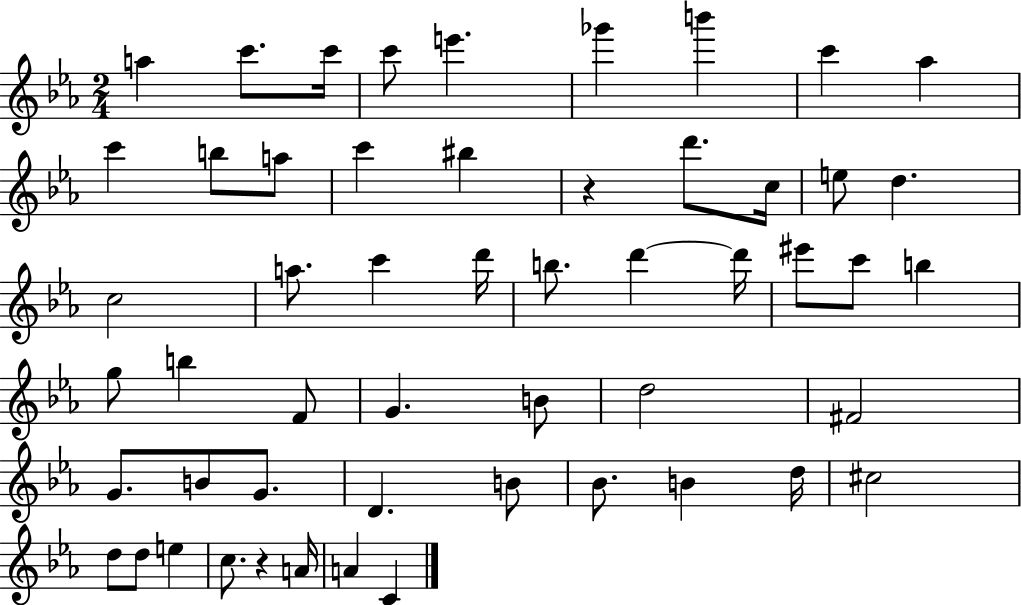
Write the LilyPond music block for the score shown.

{
  \clef treble
  \numericTimeSignature
  \time 2/4
  \key ees \major
  a''4 c'''8. c'''16 | c'''8 e'''4. | ges'''4 b'''4 | c'''4 aes''4 | \break c'''4 b''8 a''8 | c'''4 bis''4 | r4 d'''8. c''16 | e''8 d''4. | \break c''2 | a''8. c'''4 d'''16 | b''8. d'''4~ d'''16 | eis'''8 c'''8 b''4 | \break g''8 b''4 f'8 | g'4. b'8 | d''2 | fis'2 | \break g'8. b'8 g'8. | d'4. b'8 | bes'8. b'4 d''16 | cis''2 | \break d''8 d''8 e''4 | c''8. r4 a'16 | a'4 c'4 | \bar "|."
}